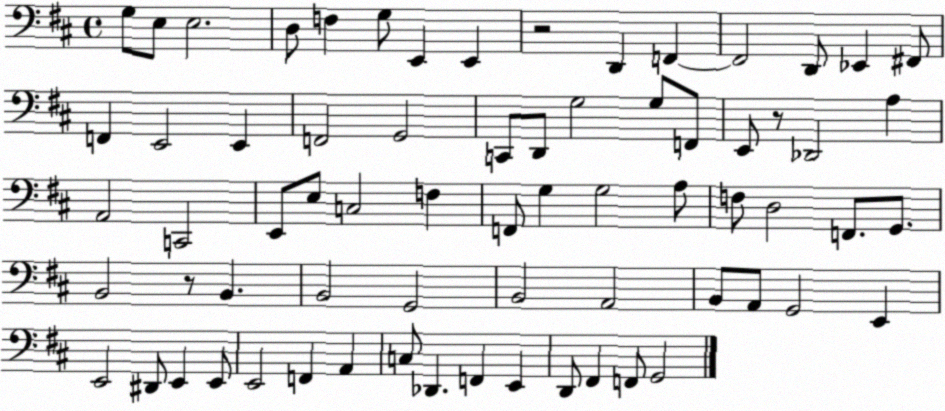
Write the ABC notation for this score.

X:1
T:
M:C
L:1/8
K:D clef=bass
G, E, E,6 | D, =F,2 G, E,,2 E,,2 | z4 D,,2 =F,,2- | =F,,4 D,, _E,,2 ^F,, |
=F,,2 E,,4 E,,2 | =F,,4 G,,4 | =C,, D,, G,4 G, =F,, | E,, z _D,,4 A,2 |
A,,4 =C,,4 | E,, E, =C,4 =F,2 | =F,, G,2 G,4 A, | =F, D,4 =F,,3/2 G,,3/2 |
B,,4 z B,,3 | B,,4 G,,4 | B,,4 A,,4 | B,, A,, G,,4 E,,2 |
E,,4 ^D,, E,,2 E,, | E,,4 =F,,2 A,,2 | =C, _D,,3 =F,,2 E,,2 | D,, F,,2 =F,, G,,4 |]